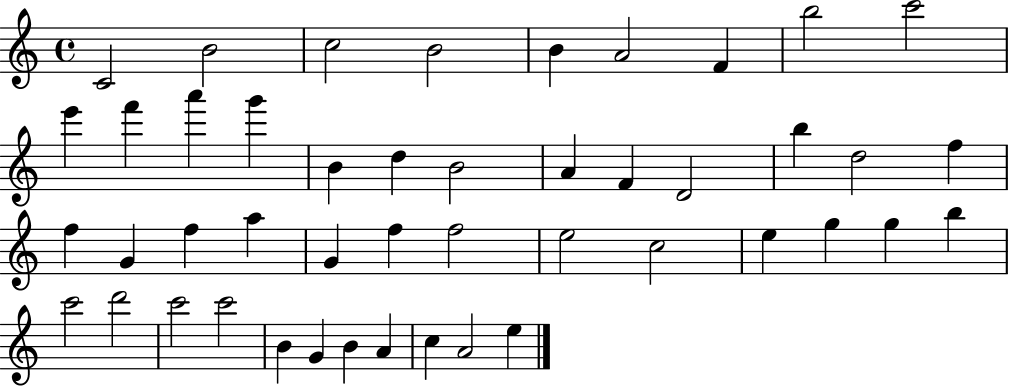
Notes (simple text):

C4/h B4/h C5/h B4/h B4/q A4/h F4/q B5/h C6/h E6/q F6/q A6/q G6/q B4/q D5/q B4/h A4/q F4/q D4/h B5/q D5/h F5/q F5/q G4/q F5/q A5/q G4/q F5/q F5/h E5/h C5/h E5/q G5/q G5/q B5/q C6/h D6/h C6/h C6/h B4/q G4/q B4/q A4/q C5/q A4/h E5/q